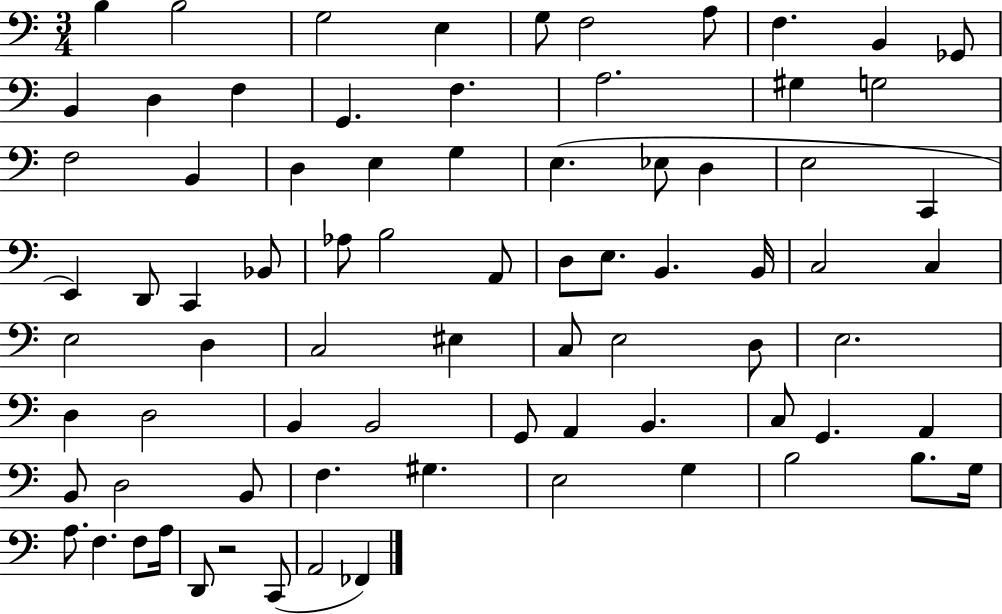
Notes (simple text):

B3/q B3/h G3/h E3/q G3/e F3/h A3/e F3/q. B2/q Gb2/e B2/q D3/q F3/q G2/q. F3/q. A3/h. G#3/q G3/h F3/h B2/q D3/q E3/q G3/q E3/q. Eb3/e D3/q E3/h C2/q E2/q D2/e C2/q Bb2/e Ab3/e B3/h A2/e D3/e E3/e. B2/q. B2/s C3/h C3/q E3/h D3/q C3/h E#3/q C3/e E3/h D3/e E3/h. D3/q D3/h B2/q B2/h G2/e A2/q B2/q. C3/e G2/q. A2/q B2/e D3/h B2/e F3/q. G#3/q. E3/h G3/q B3/h B3/e. G3/s A3/e. F3/q. F3/e A3/s D2/e R/h C2/e A2/h Fb2/q